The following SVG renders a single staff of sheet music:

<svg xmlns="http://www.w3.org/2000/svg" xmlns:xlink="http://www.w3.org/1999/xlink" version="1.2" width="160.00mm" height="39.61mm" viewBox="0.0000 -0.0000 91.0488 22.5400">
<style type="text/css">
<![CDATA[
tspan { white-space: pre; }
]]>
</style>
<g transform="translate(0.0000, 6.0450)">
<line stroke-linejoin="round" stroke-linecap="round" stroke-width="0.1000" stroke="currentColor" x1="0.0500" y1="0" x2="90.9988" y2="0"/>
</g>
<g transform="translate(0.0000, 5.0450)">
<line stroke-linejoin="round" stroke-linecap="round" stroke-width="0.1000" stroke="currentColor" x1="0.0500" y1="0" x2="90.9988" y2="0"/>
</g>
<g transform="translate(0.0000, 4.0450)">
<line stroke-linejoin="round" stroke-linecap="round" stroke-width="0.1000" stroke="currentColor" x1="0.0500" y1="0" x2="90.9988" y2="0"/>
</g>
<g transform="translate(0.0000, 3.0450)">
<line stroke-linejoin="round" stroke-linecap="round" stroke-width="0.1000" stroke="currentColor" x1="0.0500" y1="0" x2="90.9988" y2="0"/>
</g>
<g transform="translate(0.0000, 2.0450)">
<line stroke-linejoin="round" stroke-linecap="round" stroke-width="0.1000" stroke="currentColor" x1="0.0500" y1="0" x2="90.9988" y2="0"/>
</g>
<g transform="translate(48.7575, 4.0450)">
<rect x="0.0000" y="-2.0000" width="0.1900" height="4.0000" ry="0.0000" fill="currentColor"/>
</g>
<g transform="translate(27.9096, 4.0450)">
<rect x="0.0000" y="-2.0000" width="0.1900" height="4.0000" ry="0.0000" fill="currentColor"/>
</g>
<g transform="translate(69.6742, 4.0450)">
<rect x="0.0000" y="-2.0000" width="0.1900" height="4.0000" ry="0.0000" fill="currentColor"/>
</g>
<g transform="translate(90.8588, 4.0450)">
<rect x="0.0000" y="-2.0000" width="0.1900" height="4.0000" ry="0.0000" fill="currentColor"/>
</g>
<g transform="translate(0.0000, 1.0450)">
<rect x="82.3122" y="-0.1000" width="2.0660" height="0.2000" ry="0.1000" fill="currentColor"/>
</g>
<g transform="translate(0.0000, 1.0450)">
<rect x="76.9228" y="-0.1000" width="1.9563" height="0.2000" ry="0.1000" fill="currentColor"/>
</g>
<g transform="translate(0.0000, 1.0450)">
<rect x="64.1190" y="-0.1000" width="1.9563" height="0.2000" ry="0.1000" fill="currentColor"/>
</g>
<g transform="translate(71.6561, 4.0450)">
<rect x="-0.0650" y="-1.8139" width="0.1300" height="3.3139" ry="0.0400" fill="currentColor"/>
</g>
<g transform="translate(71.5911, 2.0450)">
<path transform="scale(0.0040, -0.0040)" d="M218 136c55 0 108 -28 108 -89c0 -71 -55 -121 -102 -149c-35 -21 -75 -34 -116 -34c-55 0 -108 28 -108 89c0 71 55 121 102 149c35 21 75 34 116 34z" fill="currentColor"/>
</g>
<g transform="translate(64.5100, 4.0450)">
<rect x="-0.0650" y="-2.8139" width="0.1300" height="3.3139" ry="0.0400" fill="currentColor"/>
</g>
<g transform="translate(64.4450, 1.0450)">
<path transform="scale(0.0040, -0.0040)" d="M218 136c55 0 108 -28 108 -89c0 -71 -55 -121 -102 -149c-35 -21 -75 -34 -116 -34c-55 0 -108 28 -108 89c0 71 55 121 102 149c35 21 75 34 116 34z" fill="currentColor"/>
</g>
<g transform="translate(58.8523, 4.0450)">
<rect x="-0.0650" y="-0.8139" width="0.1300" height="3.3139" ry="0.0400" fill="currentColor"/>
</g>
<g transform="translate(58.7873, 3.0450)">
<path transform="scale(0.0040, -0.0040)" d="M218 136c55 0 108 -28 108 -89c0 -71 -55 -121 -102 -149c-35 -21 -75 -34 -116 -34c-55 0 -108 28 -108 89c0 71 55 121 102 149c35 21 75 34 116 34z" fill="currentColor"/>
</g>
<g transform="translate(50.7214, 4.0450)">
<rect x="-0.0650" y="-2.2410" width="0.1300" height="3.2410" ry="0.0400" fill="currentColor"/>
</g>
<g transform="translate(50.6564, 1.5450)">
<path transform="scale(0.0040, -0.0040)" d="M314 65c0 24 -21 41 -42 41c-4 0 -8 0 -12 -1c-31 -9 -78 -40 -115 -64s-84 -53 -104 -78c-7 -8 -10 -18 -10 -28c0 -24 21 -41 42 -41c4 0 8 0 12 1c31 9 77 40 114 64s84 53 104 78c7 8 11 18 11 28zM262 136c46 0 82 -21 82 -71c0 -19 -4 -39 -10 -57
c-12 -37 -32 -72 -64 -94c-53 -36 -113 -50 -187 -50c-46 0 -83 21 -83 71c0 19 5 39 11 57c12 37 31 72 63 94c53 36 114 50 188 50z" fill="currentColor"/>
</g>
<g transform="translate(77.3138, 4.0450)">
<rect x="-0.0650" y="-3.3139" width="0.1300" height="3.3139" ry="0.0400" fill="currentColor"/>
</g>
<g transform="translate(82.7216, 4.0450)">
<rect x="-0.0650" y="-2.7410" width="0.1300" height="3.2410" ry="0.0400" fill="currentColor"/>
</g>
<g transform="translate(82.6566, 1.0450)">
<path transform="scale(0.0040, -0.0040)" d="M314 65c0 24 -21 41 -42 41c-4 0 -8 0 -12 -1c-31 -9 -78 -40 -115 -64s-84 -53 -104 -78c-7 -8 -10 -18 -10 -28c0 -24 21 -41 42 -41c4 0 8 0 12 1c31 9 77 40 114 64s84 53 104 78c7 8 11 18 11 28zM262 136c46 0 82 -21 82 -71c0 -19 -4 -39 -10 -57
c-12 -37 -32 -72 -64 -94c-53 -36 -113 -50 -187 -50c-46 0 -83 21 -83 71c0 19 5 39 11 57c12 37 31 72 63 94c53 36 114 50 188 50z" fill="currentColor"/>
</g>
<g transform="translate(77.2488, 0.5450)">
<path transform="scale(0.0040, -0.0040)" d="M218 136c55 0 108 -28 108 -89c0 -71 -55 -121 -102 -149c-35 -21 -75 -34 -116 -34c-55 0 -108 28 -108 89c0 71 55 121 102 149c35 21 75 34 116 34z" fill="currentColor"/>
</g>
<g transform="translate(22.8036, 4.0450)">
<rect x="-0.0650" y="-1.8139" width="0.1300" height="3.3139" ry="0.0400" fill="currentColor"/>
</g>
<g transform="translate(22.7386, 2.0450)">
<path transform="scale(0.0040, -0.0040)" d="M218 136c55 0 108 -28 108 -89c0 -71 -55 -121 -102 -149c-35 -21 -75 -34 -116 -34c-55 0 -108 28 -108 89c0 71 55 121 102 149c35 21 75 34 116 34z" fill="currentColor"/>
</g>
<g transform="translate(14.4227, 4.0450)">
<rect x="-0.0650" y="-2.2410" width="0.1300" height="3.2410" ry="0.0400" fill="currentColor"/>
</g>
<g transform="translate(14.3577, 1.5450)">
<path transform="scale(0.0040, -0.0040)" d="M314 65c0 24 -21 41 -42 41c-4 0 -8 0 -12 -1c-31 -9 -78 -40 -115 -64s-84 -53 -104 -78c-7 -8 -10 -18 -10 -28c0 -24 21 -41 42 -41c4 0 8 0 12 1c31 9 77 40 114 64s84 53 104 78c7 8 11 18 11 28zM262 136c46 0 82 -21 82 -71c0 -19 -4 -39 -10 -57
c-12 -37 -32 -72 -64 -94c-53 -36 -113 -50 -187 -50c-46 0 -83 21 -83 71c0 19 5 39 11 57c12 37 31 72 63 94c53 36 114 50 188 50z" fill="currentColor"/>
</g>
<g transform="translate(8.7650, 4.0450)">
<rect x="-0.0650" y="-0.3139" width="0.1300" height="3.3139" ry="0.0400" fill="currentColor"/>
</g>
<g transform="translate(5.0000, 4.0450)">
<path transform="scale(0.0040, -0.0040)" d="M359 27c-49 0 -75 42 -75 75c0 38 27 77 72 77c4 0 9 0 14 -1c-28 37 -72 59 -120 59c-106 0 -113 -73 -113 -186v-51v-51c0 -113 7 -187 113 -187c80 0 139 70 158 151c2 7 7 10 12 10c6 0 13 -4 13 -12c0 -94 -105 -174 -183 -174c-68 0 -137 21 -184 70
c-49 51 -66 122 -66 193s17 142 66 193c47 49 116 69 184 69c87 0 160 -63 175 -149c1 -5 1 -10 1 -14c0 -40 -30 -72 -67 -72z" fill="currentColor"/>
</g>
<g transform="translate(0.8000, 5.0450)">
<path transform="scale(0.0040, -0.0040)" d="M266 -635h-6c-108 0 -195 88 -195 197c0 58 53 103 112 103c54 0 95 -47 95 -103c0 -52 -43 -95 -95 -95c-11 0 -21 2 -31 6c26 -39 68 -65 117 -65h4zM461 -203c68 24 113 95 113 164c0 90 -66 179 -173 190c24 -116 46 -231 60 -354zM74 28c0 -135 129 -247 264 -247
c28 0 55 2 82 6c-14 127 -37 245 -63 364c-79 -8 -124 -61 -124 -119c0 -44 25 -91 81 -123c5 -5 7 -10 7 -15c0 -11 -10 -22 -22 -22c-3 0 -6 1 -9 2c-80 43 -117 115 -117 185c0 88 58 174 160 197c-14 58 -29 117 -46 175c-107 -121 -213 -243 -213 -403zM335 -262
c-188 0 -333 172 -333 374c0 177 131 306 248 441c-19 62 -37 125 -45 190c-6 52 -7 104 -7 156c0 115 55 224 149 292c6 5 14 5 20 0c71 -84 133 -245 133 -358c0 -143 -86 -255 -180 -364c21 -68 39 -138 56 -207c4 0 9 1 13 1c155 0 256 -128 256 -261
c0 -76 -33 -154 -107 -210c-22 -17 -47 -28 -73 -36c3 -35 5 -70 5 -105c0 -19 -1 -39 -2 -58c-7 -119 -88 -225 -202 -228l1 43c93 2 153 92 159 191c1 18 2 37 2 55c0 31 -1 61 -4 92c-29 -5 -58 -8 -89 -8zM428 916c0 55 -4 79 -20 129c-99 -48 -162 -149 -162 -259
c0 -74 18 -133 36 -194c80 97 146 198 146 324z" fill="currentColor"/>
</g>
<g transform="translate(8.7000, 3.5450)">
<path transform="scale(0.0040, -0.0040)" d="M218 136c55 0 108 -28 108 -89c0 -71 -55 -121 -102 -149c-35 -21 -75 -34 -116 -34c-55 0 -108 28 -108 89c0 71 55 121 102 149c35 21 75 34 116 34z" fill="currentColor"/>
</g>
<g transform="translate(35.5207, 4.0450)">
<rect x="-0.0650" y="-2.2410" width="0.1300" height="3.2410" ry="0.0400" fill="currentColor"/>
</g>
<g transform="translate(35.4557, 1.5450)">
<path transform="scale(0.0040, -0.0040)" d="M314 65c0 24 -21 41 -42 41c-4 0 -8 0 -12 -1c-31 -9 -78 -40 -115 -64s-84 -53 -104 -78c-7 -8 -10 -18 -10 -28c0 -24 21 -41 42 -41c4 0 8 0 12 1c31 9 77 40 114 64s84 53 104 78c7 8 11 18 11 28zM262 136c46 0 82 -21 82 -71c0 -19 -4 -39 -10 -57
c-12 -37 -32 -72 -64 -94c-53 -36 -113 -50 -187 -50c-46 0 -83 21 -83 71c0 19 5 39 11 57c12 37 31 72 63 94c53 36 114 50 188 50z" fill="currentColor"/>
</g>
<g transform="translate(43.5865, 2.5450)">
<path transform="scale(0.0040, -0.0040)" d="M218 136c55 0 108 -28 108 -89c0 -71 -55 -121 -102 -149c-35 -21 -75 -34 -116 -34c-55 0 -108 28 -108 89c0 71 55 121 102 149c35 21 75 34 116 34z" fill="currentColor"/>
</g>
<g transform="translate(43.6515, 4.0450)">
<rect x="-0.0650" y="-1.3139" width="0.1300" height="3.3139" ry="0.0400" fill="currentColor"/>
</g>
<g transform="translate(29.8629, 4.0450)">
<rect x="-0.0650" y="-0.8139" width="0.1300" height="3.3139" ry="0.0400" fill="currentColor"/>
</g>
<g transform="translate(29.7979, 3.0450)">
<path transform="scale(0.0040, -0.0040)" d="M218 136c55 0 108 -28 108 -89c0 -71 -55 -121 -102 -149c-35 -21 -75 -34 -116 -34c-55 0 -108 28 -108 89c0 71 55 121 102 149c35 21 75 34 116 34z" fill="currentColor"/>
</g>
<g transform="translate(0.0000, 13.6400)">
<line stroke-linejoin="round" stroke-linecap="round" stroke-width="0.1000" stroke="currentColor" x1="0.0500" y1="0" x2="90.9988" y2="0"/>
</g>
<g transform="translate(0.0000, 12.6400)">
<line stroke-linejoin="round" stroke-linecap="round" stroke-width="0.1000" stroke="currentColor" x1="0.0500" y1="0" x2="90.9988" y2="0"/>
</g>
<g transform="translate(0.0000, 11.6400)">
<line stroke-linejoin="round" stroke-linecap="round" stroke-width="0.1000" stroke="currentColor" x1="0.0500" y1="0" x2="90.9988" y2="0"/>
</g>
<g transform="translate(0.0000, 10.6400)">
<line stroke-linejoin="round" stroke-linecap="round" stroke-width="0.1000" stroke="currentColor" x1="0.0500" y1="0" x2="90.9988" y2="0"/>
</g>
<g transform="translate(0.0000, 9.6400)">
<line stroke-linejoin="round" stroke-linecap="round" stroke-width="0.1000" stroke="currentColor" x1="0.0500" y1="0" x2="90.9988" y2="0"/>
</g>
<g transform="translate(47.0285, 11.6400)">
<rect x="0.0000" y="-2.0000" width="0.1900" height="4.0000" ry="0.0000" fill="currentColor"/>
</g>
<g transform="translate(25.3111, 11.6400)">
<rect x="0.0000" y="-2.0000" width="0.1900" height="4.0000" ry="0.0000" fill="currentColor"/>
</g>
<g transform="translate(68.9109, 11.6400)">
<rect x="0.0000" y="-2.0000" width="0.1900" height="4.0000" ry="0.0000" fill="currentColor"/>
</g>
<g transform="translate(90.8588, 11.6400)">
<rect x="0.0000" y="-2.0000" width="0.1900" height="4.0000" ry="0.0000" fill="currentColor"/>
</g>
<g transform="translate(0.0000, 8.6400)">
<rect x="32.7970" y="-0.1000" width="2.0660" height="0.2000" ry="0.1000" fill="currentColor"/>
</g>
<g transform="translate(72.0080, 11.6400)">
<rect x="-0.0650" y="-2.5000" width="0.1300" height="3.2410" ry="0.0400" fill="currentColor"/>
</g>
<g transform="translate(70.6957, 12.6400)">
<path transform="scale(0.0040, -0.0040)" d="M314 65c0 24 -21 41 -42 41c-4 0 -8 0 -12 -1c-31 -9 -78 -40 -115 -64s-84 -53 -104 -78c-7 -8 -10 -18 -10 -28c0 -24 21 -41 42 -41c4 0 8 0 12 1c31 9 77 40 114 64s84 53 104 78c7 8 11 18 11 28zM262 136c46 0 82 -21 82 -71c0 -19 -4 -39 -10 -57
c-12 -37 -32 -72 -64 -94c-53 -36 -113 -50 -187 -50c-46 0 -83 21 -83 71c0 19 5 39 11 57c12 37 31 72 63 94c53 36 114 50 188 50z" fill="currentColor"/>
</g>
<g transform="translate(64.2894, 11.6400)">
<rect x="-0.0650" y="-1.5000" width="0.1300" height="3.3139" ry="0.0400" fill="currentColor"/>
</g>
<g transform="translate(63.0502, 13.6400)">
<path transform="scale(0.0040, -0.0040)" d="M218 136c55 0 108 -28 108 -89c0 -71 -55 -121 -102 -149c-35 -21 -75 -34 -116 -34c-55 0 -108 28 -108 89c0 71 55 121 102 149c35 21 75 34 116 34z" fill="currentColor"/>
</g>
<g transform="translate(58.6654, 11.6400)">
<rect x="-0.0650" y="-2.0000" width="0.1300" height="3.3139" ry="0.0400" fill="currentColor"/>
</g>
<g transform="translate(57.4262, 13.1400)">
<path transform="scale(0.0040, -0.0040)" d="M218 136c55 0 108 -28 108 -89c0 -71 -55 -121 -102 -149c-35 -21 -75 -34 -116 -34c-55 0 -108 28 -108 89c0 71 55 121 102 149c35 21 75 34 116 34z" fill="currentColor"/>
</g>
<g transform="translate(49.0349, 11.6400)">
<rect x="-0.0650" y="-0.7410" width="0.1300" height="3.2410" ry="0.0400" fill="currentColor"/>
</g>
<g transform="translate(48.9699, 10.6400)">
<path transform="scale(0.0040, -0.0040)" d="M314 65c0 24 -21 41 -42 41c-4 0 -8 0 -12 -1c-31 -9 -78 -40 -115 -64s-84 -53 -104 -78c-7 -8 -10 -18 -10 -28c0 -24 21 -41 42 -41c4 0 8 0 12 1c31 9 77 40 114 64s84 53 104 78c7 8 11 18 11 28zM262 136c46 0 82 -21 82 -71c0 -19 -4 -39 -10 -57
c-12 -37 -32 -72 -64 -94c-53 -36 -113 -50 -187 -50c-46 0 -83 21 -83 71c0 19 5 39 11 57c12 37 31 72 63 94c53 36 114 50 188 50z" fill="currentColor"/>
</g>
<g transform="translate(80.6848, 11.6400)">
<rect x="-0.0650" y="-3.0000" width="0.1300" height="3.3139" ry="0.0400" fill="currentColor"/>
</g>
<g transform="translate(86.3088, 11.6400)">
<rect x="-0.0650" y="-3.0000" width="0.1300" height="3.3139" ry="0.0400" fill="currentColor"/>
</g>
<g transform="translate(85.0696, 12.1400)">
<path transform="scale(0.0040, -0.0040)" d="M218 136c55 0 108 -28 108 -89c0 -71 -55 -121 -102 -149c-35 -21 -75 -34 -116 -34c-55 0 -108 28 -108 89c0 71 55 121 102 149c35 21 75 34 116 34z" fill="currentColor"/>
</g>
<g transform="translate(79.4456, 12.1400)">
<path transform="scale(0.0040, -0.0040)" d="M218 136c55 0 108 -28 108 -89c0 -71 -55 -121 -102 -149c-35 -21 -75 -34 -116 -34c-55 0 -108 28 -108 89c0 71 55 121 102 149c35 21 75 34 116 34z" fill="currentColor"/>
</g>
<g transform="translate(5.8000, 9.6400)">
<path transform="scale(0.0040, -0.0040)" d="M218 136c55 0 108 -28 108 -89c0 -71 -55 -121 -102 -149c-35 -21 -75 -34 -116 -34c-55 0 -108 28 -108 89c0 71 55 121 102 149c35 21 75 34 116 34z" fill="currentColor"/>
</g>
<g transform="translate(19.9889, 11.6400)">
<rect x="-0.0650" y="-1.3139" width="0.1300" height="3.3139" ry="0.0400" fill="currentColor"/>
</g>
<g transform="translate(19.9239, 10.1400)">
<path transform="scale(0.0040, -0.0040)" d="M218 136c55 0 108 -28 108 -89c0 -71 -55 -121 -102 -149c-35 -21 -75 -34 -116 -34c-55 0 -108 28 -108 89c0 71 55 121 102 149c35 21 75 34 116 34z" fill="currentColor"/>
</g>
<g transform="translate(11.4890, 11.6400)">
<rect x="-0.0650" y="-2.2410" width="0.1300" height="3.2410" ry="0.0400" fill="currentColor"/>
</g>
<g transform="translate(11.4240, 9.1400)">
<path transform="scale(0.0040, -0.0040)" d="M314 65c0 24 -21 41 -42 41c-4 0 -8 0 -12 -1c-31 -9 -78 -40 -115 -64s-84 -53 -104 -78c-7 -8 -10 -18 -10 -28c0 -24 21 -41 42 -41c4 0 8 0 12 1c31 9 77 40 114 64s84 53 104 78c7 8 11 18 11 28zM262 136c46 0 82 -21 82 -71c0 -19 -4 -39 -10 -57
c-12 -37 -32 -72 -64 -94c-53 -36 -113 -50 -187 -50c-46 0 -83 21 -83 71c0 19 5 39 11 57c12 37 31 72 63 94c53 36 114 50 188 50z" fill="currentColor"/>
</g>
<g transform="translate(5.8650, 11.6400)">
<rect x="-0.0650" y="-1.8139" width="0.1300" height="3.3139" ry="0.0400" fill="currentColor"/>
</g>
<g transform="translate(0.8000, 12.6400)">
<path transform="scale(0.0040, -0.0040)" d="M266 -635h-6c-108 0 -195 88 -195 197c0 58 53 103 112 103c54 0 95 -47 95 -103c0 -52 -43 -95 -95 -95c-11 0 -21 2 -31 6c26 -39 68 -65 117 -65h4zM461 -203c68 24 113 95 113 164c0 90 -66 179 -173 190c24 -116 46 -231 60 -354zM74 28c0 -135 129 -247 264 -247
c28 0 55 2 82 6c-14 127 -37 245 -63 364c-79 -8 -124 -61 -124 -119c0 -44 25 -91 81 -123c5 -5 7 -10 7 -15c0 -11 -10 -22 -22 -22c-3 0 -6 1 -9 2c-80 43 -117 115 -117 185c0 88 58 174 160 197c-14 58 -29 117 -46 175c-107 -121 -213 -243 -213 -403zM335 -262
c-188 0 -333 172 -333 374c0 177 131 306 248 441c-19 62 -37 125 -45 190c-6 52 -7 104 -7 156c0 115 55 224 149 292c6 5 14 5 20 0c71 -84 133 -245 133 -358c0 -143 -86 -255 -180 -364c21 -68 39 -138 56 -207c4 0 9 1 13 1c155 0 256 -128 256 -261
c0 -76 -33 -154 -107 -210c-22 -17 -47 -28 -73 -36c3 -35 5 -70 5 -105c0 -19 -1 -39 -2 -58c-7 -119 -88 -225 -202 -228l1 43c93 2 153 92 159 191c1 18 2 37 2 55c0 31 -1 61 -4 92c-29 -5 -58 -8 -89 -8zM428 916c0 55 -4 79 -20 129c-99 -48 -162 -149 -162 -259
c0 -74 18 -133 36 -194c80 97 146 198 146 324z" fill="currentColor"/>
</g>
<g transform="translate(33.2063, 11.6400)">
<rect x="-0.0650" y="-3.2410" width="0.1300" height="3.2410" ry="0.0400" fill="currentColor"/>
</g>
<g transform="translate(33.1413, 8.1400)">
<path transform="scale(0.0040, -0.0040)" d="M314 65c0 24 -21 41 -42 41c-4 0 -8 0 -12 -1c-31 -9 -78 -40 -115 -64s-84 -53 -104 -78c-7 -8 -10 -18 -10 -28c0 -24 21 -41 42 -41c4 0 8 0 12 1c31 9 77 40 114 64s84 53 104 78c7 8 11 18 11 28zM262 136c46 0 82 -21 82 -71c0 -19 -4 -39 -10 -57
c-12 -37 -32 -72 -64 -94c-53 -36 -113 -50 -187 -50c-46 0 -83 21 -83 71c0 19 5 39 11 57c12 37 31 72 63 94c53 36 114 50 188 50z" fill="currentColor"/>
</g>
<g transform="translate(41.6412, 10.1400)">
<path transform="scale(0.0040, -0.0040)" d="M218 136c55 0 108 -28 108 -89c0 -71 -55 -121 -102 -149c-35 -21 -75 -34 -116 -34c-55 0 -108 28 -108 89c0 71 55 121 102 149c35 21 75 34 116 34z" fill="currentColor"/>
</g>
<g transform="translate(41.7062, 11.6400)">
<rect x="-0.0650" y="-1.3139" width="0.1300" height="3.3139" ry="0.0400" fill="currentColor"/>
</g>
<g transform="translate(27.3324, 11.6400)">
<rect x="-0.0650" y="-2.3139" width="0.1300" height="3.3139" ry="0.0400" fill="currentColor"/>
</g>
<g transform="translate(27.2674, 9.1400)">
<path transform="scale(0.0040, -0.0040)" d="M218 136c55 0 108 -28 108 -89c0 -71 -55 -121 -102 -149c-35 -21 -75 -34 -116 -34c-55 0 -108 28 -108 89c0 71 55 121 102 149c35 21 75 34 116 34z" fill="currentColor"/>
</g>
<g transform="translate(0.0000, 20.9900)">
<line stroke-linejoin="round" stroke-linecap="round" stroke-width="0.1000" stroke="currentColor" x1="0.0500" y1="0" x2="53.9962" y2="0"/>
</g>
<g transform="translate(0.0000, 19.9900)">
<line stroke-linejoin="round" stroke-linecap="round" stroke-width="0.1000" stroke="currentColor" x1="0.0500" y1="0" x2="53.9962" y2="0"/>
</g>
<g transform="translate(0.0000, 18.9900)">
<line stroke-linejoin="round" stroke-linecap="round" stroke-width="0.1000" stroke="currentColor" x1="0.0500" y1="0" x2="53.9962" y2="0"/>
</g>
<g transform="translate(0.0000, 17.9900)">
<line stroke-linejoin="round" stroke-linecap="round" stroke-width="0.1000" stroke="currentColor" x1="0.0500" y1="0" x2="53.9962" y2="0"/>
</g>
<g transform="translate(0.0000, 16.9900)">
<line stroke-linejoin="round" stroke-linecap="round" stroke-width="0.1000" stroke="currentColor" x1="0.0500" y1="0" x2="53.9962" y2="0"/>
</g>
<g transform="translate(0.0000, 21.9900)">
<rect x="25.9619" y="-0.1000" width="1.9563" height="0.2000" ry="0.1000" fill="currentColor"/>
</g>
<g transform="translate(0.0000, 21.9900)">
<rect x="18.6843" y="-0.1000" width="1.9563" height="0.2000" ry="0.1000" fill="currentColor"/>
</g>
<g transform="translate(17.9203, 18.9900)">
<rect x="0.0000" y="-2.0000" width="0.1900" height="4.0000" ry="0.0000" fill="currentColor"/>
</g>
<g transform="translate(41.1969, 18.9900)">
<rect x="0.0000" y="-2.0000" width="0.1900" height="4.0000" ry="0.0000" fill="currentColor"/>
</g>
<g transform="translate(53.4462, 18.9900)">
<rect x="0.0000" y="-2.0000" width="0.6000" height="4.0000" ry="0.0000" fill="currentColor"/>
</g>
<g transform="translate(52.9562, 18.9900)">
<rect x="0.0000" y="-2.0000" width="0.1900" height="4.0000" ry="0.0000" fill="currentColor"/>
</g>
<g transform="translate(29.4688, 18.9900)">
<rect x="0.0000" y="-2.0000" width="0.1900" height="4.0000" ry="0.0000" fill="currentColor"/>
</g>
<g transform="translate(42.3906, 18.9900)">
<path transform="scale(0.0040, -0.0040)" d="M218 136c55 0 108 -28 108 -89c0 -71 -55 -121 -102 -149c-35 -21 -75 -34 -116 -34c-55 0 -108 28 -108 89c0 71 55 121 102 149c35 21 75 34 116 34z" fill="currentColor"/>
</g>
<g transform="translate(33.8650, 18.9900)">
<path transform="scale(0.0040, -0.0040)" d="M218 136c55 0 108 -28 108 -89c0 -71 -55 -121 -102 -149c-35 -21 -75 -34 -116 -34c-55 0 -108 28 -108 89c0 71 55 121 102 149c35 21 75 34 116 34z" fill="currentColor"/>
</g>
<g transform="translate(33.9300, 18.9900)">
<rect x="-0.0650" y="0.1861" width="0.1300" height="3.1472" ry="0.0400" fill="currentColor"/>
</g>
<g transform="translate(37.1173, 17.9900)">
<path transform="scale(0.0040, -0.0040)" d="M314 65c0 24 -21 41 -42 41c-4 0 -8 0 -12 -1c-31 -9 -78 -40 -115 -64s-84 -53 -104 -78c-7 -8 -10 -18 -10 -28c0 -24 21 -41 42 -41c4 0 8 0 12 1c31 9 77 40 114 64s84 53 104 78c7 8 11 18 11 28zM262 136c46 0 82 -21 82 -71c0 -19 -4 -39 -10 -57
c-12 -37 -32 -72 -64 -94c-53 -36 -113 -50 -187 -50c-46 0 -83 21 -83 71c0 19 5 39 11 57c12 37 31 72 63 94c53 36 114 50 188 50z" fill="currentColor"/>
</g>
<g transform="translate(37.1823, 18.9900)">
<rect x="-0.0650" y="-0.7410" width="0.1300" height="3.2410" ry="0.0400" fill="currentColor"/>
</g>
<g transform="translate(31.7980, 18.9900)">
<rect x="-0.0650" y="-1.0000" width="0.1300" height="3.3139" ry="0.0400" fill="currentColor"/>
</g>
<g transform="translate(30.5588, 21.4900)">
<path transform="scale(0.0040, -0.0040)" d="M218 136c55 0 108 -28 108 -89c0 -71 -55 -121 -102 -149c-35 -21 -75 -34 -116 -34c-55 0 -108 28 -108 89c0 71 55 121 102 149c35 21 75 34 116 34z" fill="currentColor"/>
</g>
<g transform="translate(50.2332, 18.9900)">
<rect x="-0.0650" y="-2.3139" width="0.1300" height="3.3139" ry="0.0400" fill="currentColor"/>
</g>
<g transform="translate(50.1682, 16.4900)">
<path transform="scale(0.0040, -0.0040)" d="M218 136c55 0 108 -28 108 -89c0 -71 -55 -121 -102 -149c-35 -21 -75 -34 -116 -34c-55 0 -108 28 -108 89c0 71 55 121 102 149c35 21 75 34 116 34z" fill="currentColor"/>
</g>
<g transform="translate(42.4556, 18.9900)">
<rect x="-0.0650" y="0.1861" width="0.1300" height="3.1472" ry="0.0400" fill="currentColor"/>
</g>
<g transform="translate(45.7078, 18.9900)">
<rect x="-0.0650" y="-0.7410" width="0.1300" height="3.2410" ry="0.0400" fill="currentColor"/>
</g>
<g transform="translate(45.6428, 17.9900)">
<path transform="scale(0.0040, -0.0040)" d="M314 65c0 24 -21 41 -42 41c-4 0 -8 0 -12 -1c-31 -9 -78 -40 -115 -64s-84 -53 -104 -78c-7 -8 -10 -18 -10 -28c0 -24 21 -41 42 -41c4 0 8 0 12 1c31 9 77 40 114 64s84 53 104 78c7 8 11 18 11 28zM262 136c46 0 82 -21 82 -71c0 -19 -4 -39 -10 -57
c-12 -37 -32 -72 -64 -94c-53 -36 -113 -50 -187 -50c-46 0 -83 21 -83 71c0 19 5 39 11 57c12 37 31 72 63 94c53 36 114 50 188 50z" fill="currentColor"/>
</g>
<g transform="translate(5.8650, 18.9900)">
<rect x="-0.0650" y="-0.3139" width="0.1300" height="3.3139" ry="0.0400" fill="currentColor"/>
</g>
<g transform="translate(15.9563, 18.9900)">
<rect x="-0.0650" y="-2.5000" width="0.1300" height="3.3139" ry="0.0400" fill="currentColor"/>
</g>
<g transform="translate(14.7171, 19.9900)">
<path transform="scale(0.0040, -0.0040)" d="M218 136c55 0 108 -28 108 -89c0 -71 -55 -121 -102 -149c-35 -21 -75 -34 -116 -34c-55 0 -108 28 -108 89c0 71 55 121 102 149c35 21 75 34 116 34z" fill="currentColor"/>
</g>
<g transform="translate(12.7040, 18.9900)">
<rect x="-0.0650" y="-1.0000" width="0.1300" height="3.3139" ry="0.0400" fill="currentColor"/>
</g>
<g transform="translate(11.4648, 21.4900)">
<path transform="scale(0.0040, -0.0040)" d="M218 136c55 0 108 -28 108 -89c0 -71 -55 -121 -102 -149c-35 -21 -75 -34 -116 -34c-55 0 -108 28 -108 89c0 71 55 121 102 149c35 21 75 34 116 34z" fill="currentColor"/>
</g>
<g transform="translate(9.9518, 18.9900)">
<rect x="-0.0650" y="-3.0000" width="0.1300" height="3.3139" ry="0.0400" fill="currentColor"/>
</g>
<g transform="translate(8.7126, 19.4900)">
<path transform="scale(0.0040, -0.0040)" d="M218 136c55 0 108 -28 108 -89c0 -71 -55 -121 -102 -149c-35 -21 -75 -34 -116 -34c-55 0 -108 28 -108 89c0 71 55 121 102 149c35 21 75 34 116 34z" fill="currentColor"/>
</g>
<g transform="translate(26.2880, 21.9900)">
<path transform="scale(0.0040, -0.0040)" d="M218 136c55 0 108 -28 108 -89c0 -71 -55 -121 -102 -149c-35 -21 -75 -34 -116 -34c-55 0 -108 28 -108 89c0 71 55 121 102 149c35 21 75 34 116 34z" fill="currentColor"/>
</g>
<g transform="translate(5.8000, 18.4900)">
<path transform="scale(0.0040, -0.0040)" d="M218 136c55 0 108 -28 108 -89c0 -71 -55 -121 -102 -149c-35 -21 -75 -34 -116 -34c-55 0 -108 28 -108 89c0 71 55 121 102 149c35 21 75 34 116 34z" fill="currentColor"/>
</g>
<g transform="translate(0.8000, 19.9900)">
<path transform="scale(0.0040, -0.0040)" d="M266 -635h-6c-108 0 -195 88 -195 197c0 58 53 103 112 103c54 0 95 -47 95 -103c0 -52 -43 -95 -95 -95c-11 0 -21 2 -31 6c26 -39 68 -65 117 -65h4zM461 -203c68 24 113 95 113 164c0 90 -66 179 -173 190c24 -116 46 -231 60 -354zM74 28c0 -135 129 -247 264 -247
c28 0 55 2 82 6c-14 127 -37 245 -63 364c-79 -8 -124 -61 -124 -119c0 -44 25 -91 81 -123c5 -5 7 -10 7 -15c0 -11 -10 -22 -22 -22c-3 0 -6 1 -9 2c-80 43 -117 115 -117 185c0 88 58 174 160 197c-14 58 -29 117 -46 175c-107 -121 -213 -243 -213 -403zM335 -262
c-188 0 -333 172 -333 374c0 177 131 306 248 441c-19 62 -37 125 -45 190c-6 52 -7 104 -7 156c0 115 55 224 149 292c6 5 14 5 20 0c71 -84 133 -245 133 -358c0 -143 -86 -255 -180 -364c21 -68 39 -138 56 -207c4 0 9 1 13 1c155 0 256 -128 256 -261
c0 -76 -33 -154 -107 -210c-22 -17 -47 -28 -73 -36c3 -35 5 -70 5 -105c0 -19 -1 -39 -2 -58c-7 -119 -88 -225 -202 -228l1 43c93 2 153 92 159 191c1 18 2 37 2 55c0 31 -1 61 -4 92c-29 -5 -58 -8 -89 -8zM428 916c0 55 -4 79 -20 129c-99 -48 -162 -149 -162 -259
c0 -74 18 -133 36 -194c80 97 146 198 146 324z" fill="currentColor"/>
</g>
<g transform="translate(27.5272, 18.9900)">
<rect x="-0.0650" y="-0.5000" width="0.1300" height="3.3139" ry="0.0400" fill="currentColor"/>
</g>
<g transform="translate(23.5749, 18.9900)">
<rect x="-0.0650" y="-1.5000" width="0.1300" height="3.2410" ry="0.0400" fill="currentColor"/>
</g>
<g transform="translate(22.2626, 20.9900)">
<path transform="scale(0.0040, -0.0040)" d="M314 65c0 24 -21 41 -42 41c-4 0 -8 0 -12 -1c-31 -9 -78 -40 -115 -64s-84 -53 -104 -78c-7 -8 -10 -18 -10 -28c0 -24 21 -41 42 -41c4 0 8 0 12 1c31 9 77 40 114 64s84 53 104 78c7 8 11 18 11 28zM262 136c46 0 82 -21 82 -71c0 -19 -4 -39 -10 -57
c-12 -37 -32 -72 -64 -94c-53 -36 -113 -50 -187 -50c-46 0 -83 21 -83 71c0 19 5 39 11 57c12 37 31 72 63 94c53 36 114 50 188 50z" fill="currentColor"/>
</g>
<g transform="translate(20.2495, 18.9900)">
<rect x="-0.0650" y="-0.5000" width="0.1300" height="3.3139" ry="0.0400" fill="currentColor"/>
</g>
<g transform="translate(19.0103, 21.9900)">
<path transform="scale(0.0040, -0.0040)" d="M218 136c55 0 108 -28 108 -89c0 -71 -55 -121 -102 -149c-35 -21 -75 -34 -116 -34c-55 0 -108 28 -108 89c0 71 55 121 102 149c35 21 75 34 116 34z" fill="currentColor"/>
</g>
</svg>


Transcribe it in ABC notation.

X:1
T:
M:C
L:1/8
K:C
c2 g4 f2 | d2 g4 e2 | g4 d2 a2 | f2 b2 a4 |
f2 g4 e2 | g2 b4 e2 | d4 F2 E2 | G4 A2 A2 |
c2 A2 D2 G2 | C2 E4 C2 | D2 B2 d4 | B2 d4 g2 |]